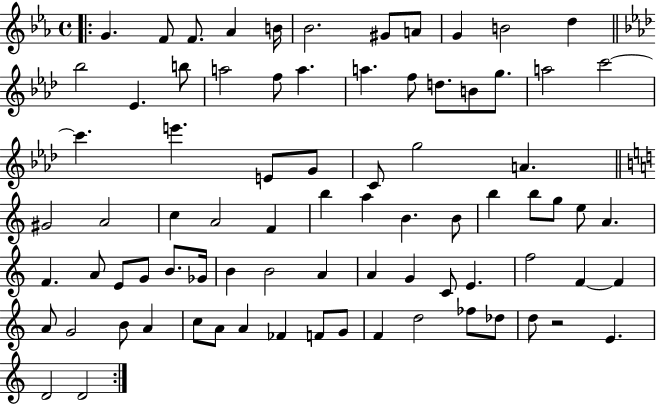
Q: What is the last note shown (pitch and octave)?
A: D4